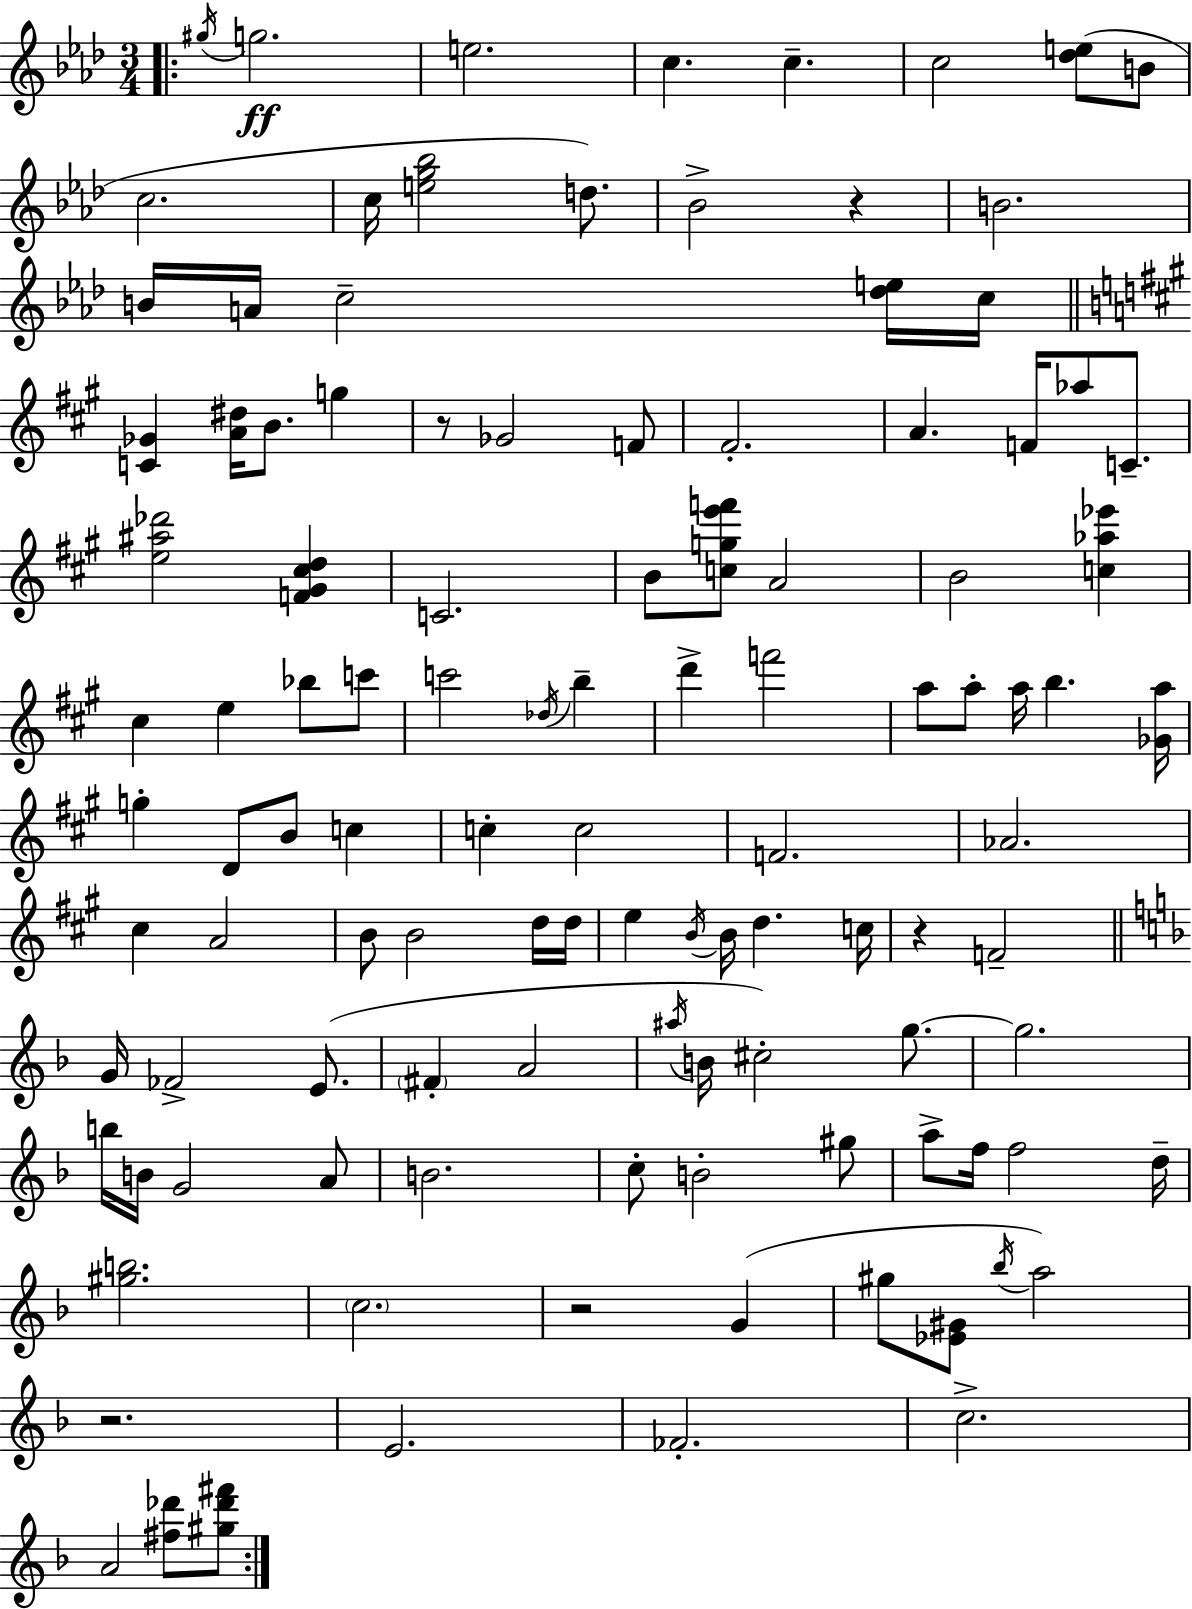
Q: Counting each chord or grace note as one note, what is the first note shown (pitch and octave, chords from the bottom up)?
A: G#5